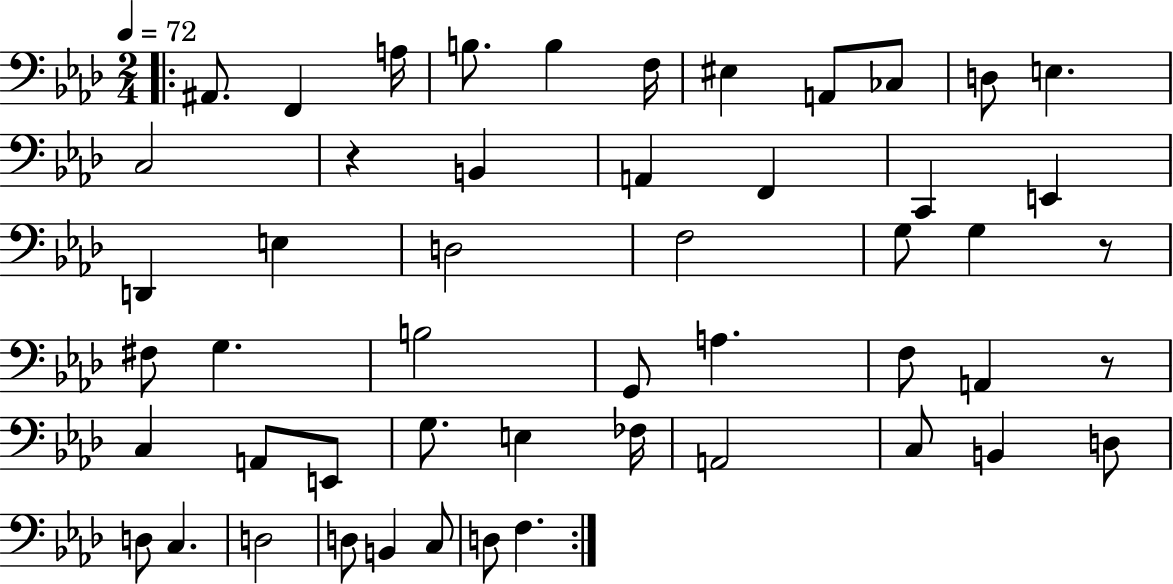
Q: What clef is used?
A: bass